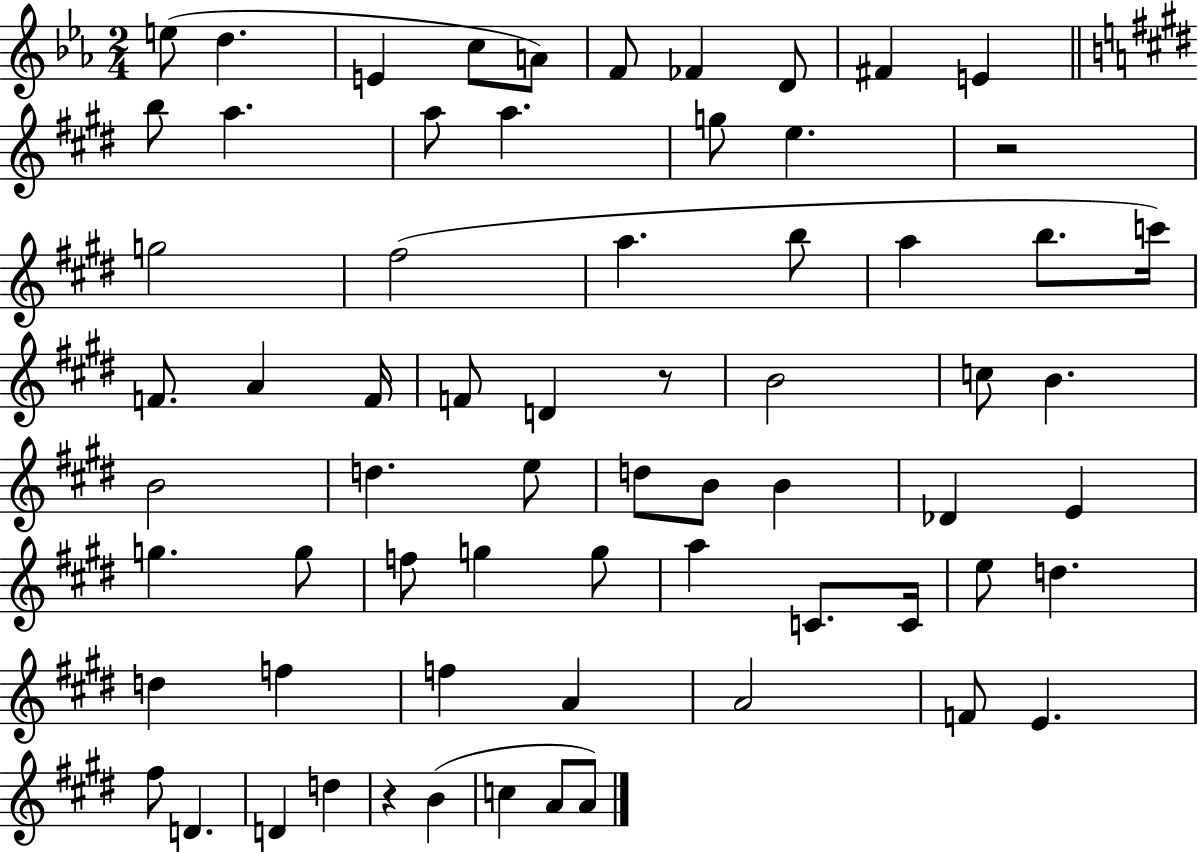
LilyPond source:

{
  \clef treble
  \numericTimeSignature
  \time 2/4
  \key ees \major
  e''8( d''4. | e'4 c''8 a'8) | f'8 fes'4 d'8 | fis'4 e'4 | \break \bar "||" \break \key e \major b''8 a''4. | a''8 a''4. | g''8 e''4. | r2 | \break g''2 | fis''2( | a''4. b''8 | a''4 b''8. c'''16) | \break f'8. a'4 f'16 | f'8 d'4 r8 | b'2 | c''8 b'4. | \break b'2 | d''4. e''8 | d''8 b'8 b'4 | des'4 e'4 | \break g''4. g''8 | f''8 g''4 g''8 | a''4 c'8. c'16 | e''8 d''4. | \break d''4 f''4 | f''4 a'4 | a'2 | f'8 e'4. | \break fis''8 d'4. | d'4 d''4 | r4 b'4( | c''4 a'8 a'8) | \break \bar "|."
}